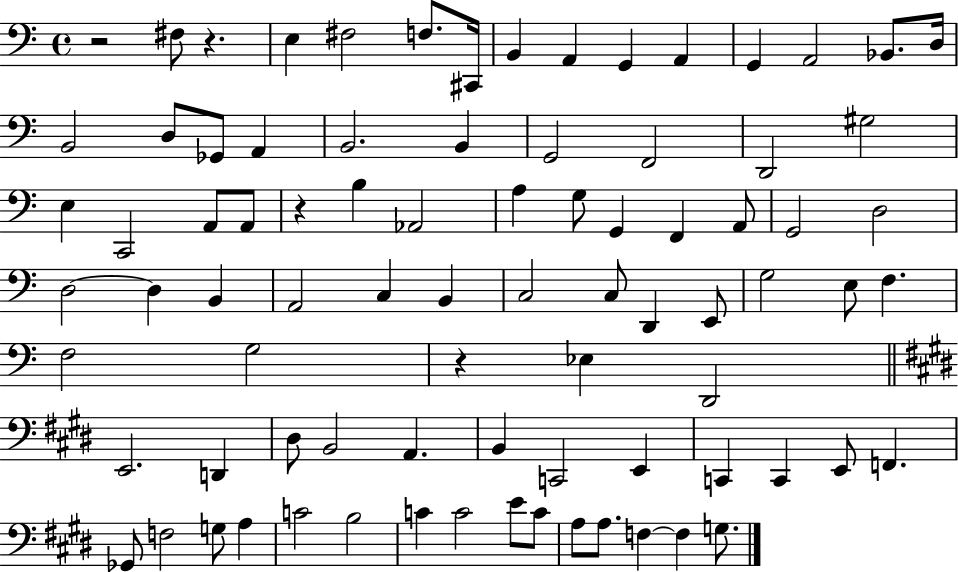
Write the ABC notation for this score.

X:1
T:
M:C
L:1/8
K:C clef=bass
z4 ^F, z3 | E,2 ^F,4 =F,3/2 ^C,,/2 | B,,2 A,,2 G,,2 A,,2 | G,,2 A,,4 _B,,3/2 D,/2 |
B,,4 D, _G,, A,,2 | B,,6 B,,2 | G,,4 F,,4 | D,,4 ^G,4 |
E,2 C,,4 A,, A,, | z2 B,2 _A,,4 | A,2 G, G,,2 F,,2 A,, | G,,4 D,4 |
D,4- D,2 B,,2 | A,,4 C,2 B,,2 | C,4 C, D,,2 E,, | G,4 E, F,3 |
F,4 G,4 | z2 _E,2 D,,4 ||
K:E clef=bass
E,,6 =D,,2 | D, B,,4 A,,3 | B,,2 =C,,4 E,,2 | =C,,2 =C,,2 E,, =F,,3 |
_G,, =F,4 =G, A,2 | =C4 B,4 | =C2 =C4 E =C | A, A,3/2 =F,2- =F,2 =G,3/2 |]